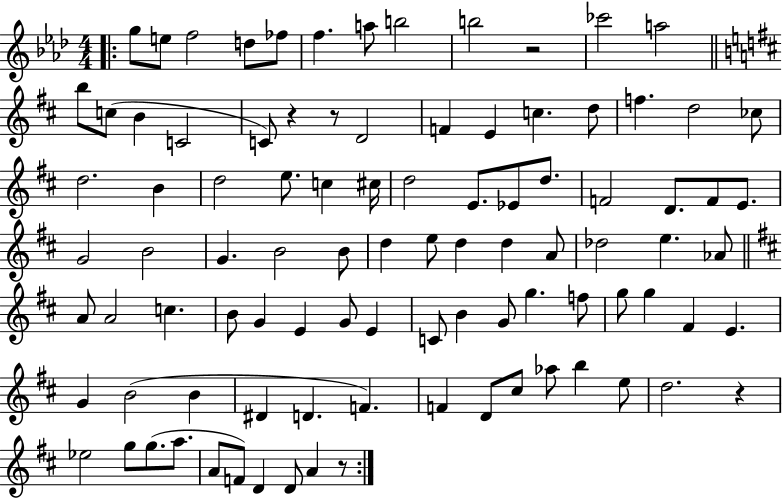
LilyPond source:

{
  \clef treble
  \numericTimeSignature
  \time 4/4
  \key aes \major
  \repeat volta 2 { \bar ".|:" g''8 e''8 f''2 d''8 fes''8 | f''4. a''8 b''2 | b''2 r2 | ces'''2 a''2 | \break \bar "||" \break \key d \major b''8 c''8( b'4 c'2 | c'8) r4 r8 d'2 | f'4 e'4 c''4. d''8 | f''4. d''2 ces''8 | \break d''2. b'4 | d''2 e''8. c''4 cis''16 | d''2 e'8. ees'8 d''8. | f'2 d'8. f'8 e'8. | \break g'2 b'2 | g'4. b'2 b'8 | d''4 e''8 d''4 d''4 a'8 | des''2 e''4. aes'8 | \break \bar "||" \break \key d \major a'8 a'2 c''4. | b'8 g'4 e'4 g'8 e'4 | c'8 b'4 g'8 g''4. f''8 | g''8 g''4 fis'4 e'4. | \break g'4 b'2( b'4 | dis'4 d'4. f'4.) | f'4 d'8 cis''8 aes''8 b''4 e''8 | d''2. r4 | \break ees''2 g''8 g''8.( a''8. | a'8 f'8) d'4 d'8 a'4 r8 | }
}